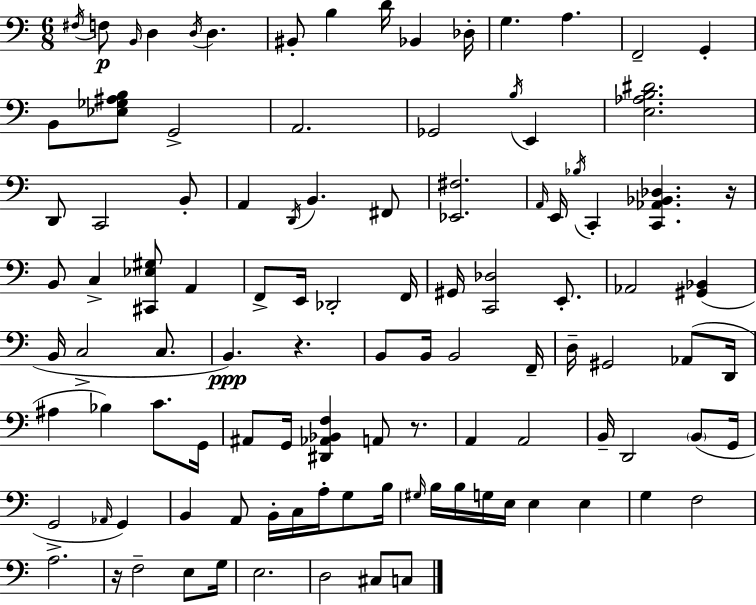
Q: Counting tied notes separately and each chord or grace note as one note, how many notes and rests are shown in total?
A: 106